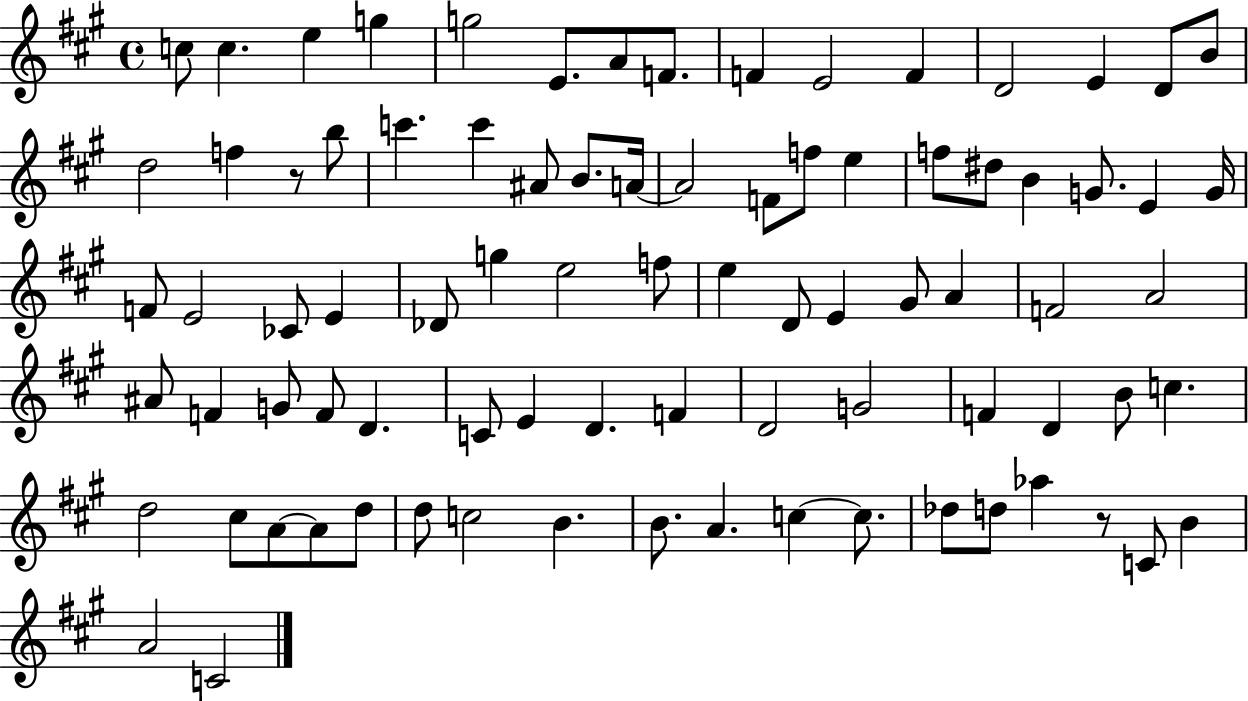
X:1
T:
M:C
L:1/8
K:A
=c =c3 e2 =g2 | =g4 E3/2 A =F3/2 | =F2 E4 =F2 | D4 E2 D B |
d4 =f2 z b | =c'3 =c'2 ^A B3/2 =A/2- | A4 =F =f e2 | =f ^d B2 =G3/2 E2 =G/2 |
=F E4 _C E2 | _D =g2 e4 =f | e2 D E2 G A2 | =F4 A4 |
^A =F2 =G =F D3 | =C E2 D3 =F2 | D4 =G4 | =F2 D2 B =c3 |
d4 c A- A d | d =c4 B3 | B3/2 A3 =c2- =c3/2 | _d =d _a2 z =C B2 |
A4 =C4 |]